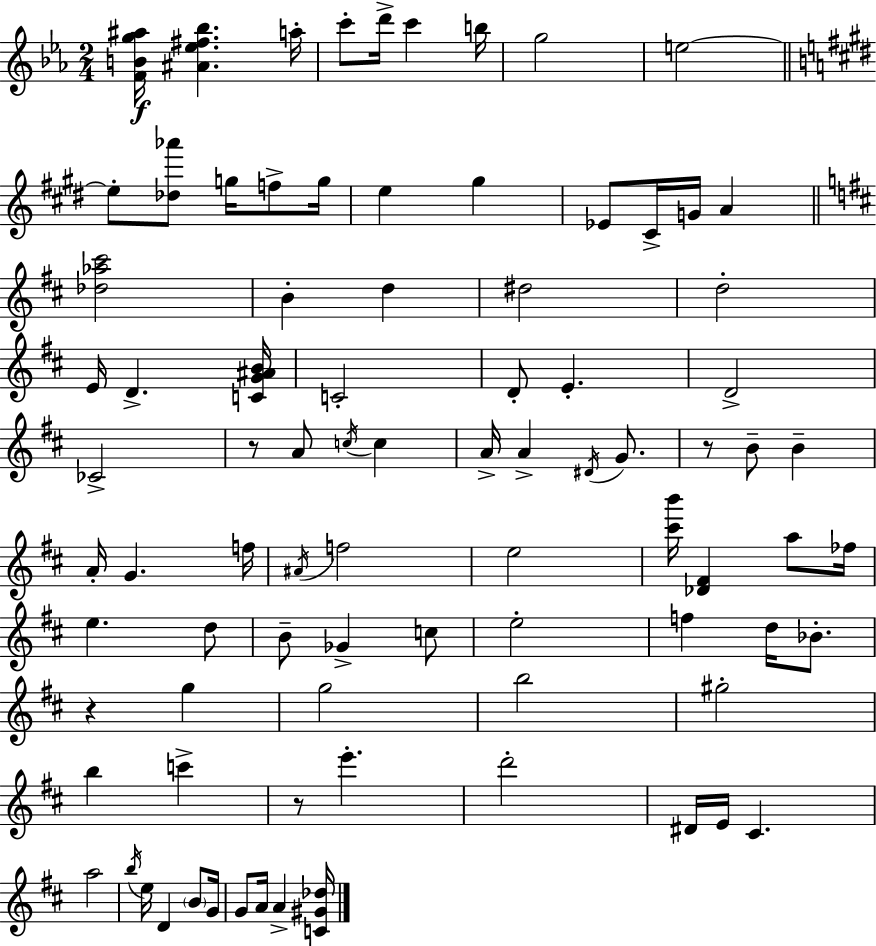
[F4,B4,G5,A#5]/s [A#4,Eb5,F#5,Bb5]/q. A5/s C6/e D6/s C6/q B5/s G5/h E5/h E5/e [Db5,Ab6]/e G5/s F5/e G5/s E5/q G#5/q Eb4/e C#4/s G4/s A4/q [Db5,Ab5,C#6]/h B4/q D5/q D#5/h D5/h E4/s D4/q. [C4,G4,A#4,B4]/s C4/h D4/e E4/q. D4/h Cb4/h R/e A4/e {C5/s} C5/q A4/s A4/q {D#4/s} G4/e. R/e B4/e B4/q A4/s G4/q. F5/s {A#4/s} F5/h E5/h [C#6,B6]/s [Db4,F#4]/q A5/e Fb5/s E5/q. D5/e B4/e Gb4/q C5/e E5/h F5/q D5/s Bb4/e. R/q G5/q G5/h B5/h G#5/h B5/q C6/q R/e E6/q. D6/h D#4/s E4/s C#4/q. A5/h {B5/s} E5/s D4/q B4/e G4/s G4/e A4/s A4/q [C4,G#4,Db5]/s